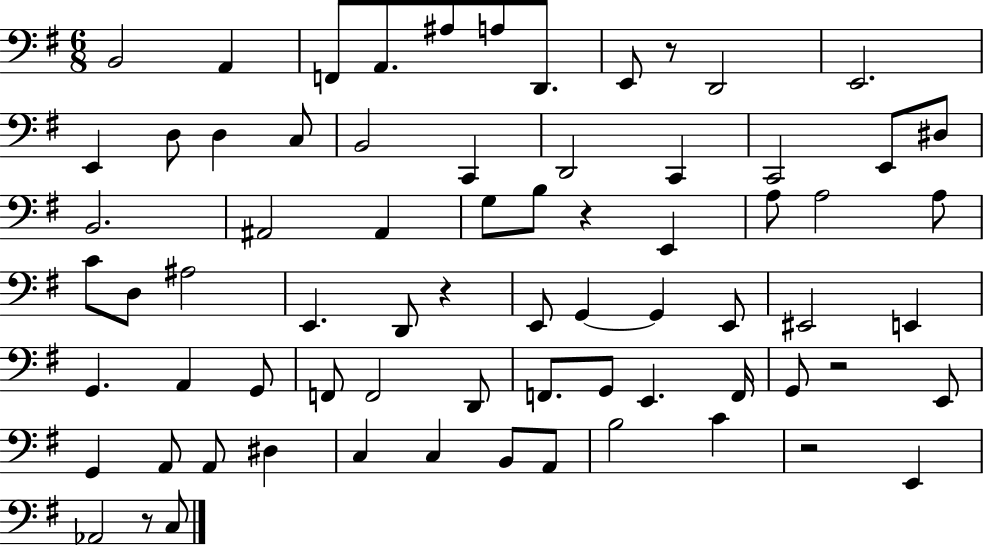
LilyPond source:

{
  \clef bass
  \numericTimeSignature
  \time 6/8
  \key g \major
  b,2 a,4 | f,8 a,8. ais8 a8 d,8. | e,8 r8 d,2 | e,2. | \break e,4 d8 d4 c8 | b,2 c,4 | d,2 c,4 | c,2 e,8 dis8 | \break b,2. | ais,2 ais,4 | g8 b8 r4 e,4 | a8 a2 a8 | \break c'8 d8 ais2 | e,4. d,8 r4 | e,8 g,4~ g,4 e,8 | eis,2 e,4 | \break g,4. a,4 g,8 | f,8 f,2 d,8 | f,8. g,8 e,4. f,16 | g,8 r2 e,8 | \break g,4 a,8 a,8 dis4 | c4 c4 b,8 a,8 | b2 c'4 | r2 e,4 | \break aes,2 r8 c8 | \bar "|."
}